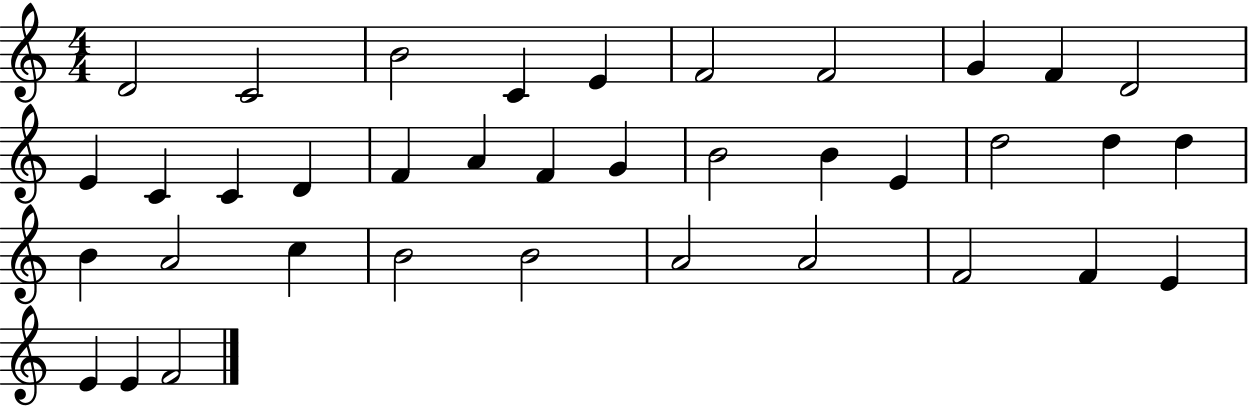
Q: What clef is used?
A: treble